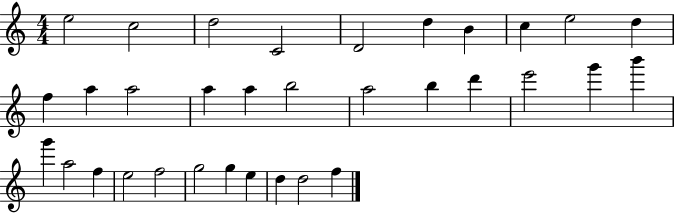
E5/h C5/h D5/h C4/h D4/h D5/q B4/q C5/q E5/h D5/q F5/q A5/q A5/h A5/q A5/q B5/h A5/h B5/q D6/q E6/h G6/q B6/q G6/q A5/h F5/q E5/h F5/h G5/h G5/q E5/q D5/q D5/h F5/q